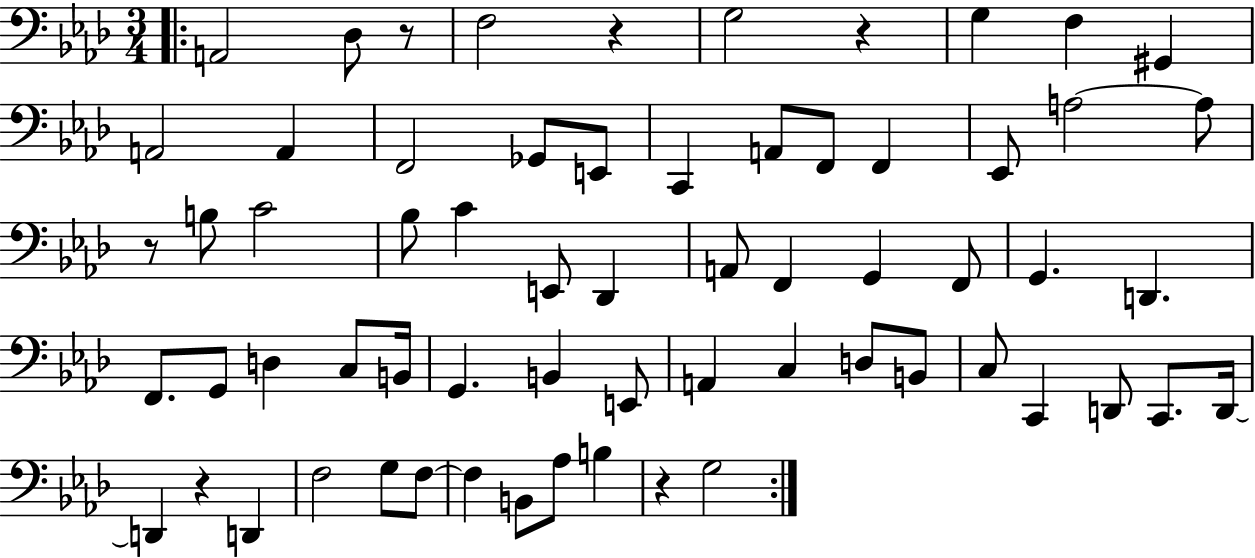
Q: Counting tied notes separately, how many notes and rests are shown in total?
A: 64